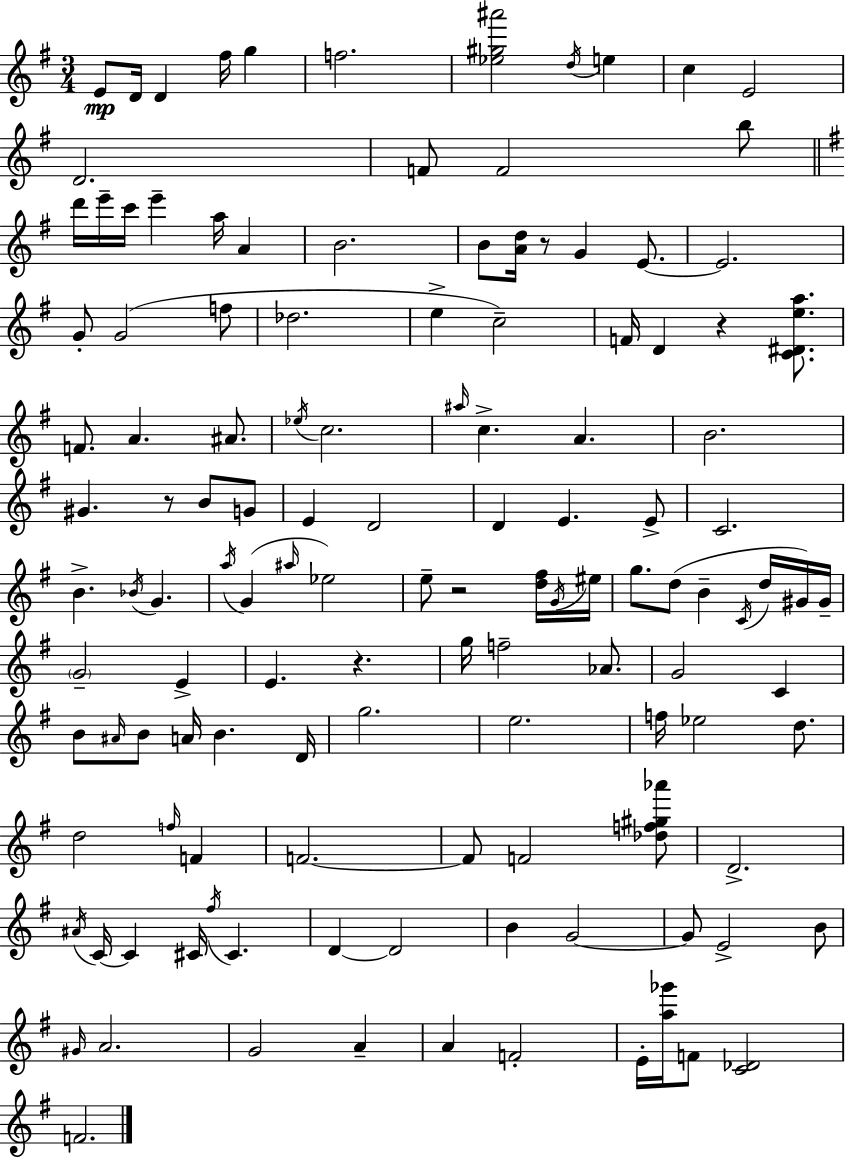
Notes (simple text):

E4/e D4/s D4/q F#5/s G5/q F5/h. [Eb5,G#5,A#6]/h {D5/s} E5/q C5/q E4/h D4/h. F4/e F4/h B5/e D6/s E6/s C6/s E6/q A5/s A4/q B4/h. B4/e [A4,D5]/s R/e G4/q E4/e. E4/h. G4/e G4/h F5/e Db5/h. E5/q C5/h F4/s D4/q R/q [C4,D#4,E5,A5]/e. F4/e. A4/q. A#4/e. {Eb5/s} C5/h. {A#5/s} C5/q. A4/q. B4/h. G#4/q. R/e B4/e G4/e E4/q D4/h D4/q E4/q. E4/e C4/h. B4/q. {Bb4/s} G4/q. {A5/s} G4/q {A#5/s} Eb5/h E5/e R/h [D5,F#5]/s {G4/s} E#5/s G5/e. D5/e B4/q {C4/s} D5/s G#4/s G#4/s G4/h E4/q E4/q. R/q. G5/s F5/h Ab4/e. G4/h C4/q B4/e {A#4/s} B4/e A4/s B4/q. D4/s G5/h. E5/h. F5/s Eb5/h D5/e. D5/h {F5/s} F4/q F4/h. F4/e F4/h [Db5,F5,G#5,Ab6]/e D4/h. {A#4/s} C4/s C4/q C#4/s {F#5/s} C#4/q. D4/q D4/h B4/q G4/h G4/e E4/h B4/e {G#4/s} A4/h. G4/h A4/q A4/q F4/h E4/s [A5,Gb6]/s F4/e [C4,Db4]/h F4/h.